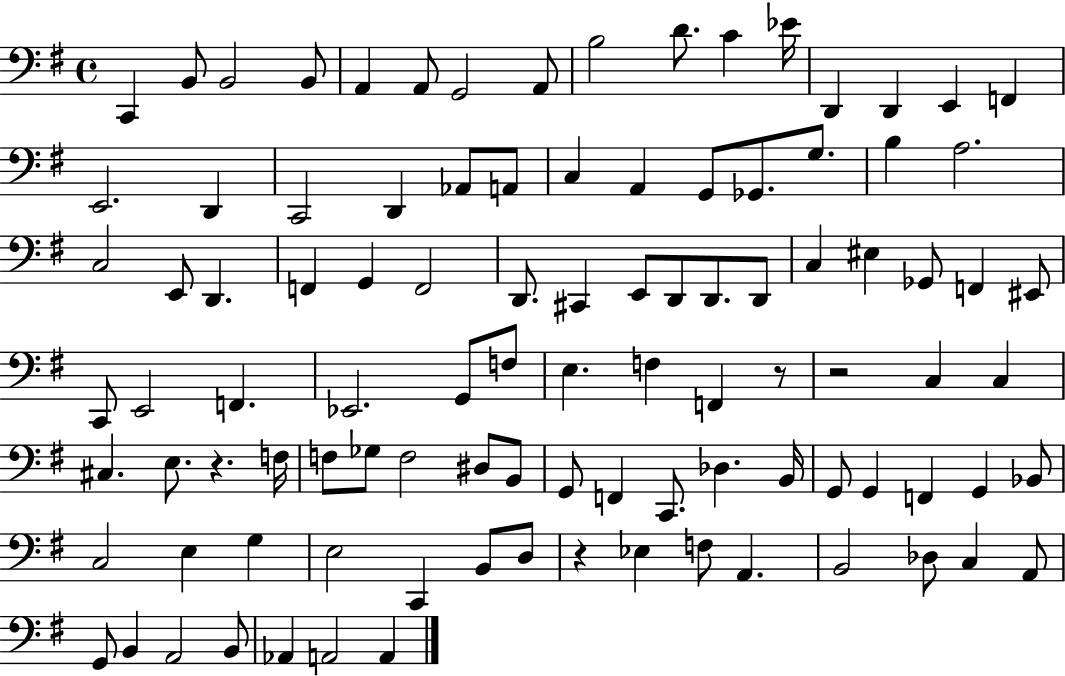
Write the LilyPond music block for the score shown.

{
  \clef bass
  \time 4/4
  \defaultTimeSignature
  \key g \major
  c,4 b,8 b,2 b,8 | a,4 a,8 g,2 a,8 | b2 d'8. c'4 ees'16 | d,4 d,4 e,4 f,4 | \break e,2. d,4 | c,2 d,4 aes,8 a,8 | c4 a,4 g,8 ges,8. g8. | b4 a2. | \break c2 e,8 d,4. | f,4 g,4 f,2 | d,8. cis,4 e,8 d,8 d,8. d,8 | c4 eis4 ges,8 f,4 eis,8 | \break c,8 e,2 f,4. | ees,2. g,8 f8 | e4. f4 f,4 r8 | r2 c4 c4 | \break cis4. e8. r4. f16 | f8 ges8 f2 dis8 b,8 | g,8 f,4 c,8. des4. b,16 | g,8 g,4 f,4 g,4 bes,8 | \break c2 e4 g4 | e2 c,4 b,8 d8 | r4 ees4 f8 a,4. | b,2 des8 c4 a,8 | \break g,8 b,4 a,2 b,8 | aes,4 a,2 a,4 | \bar "|."
}